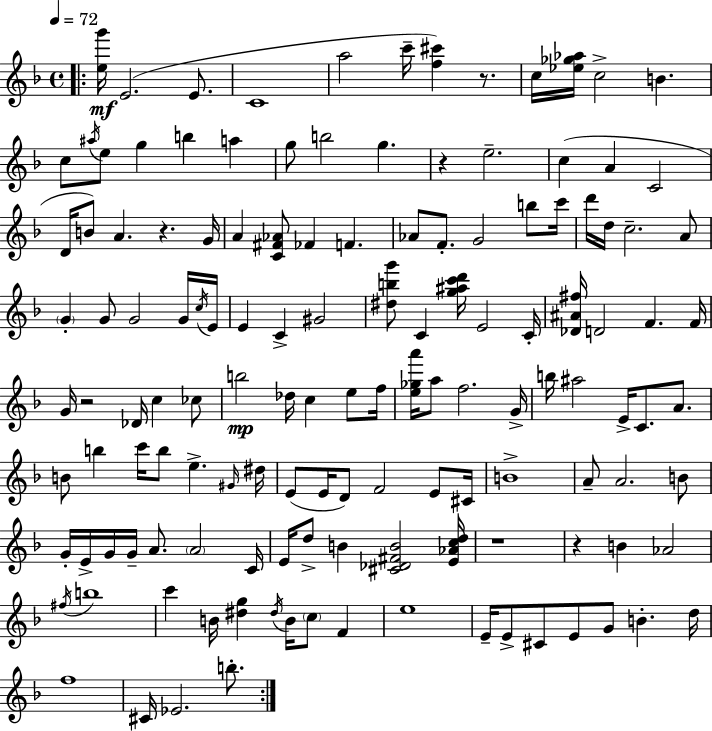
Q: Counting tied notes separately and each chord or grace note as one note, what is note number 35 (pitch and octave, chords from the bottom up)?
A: G4